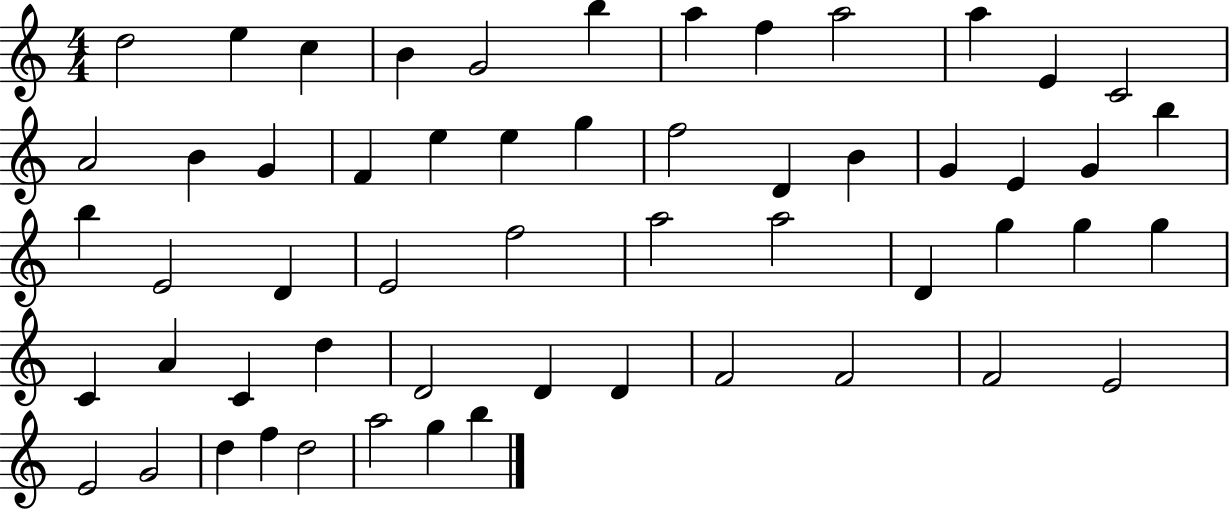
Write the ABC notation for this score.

X:1
T:
M:4/4
L:1/8
K:C
d4 e2 c2 | B2 G4 b2 | a2 f2 a4 | a2 E2 C4 |
A4 B2 G2 | F2 e2 e2 g2 | f4 D2 B2 | G2 E2 G2 b2 |
b2 E4 D2 | E4 f4 | a4 a4 | D2 g2 g2 g2 |
C2 A2 C2 d2 | D4 D2 D2 | F4 F4 | F4 E4 |
E4 G4 | d2 f2 d4 | a4 g2 b2 |]